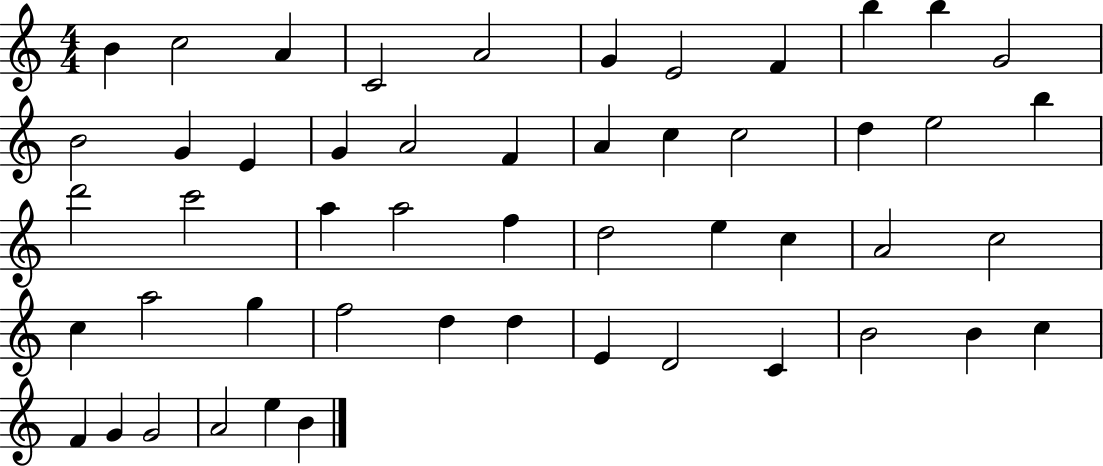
{
  \clef treble
  \numericTimeSignature
  \time 4/4
  \key c \major
  b'4 c''2 a'4 | c'2 a'2 | g'4 e'2 f'4 | b''4 b''4 g'2 | \break b'2 g'4 e'4 | g'4 a'2 f'4 | a'4 c''4 c''2 | d''4 e''2 b''4 | \break d'''2 c'''2 | a''4 a''2 f''4 | d''2 e''4 c''4 | a'2 c''2 | \break c''4 a''2 g''4 | f''2 d''4 d''4 | e'4 d'2 c'4 | b'2 b'4 c''4 | \break f'4 g'4 g'2 | a'2 e''4 b'4 | \bar "|."
}